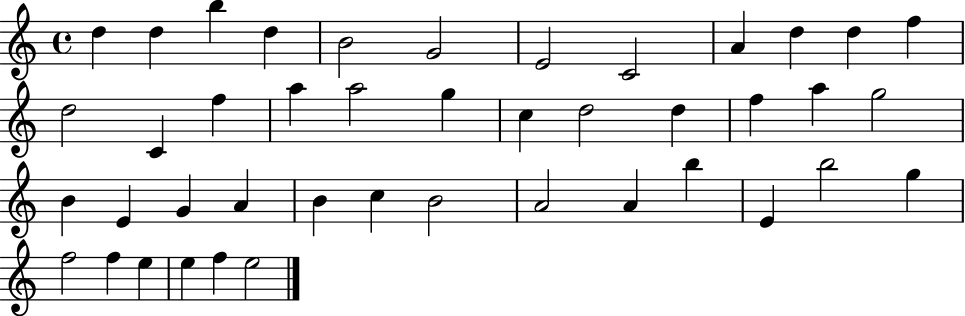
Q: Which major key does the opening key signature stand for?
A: C major